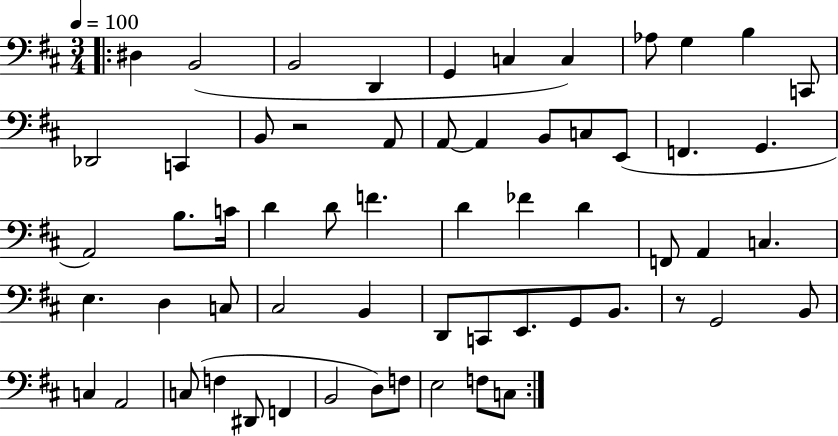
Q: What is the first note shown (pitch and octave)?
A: D#3